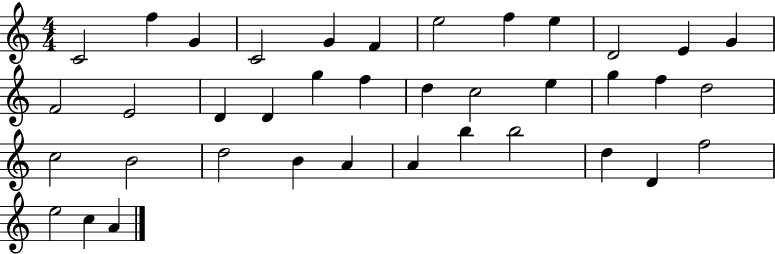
{
  \clef treble
  \numericTimeSignature
  \time 4/4
  \key c \major
  c'2 f''4 g'4 | c'2 g'4 f'4 | e''2 f''4 e''4 | d'2 e'4 g'4 | \break f'2 e'2 | d'4 d'4 g''4 f''4 | d''4 c''2 e''4 | g''4 f''4 d''2 | \break c''2 b'2 | d''2 b'4 a'4 | a'4 b''4 b''2 | d''4 d'4 f''2 | \break e''2 c''4 a'4 | \bar "|."
}